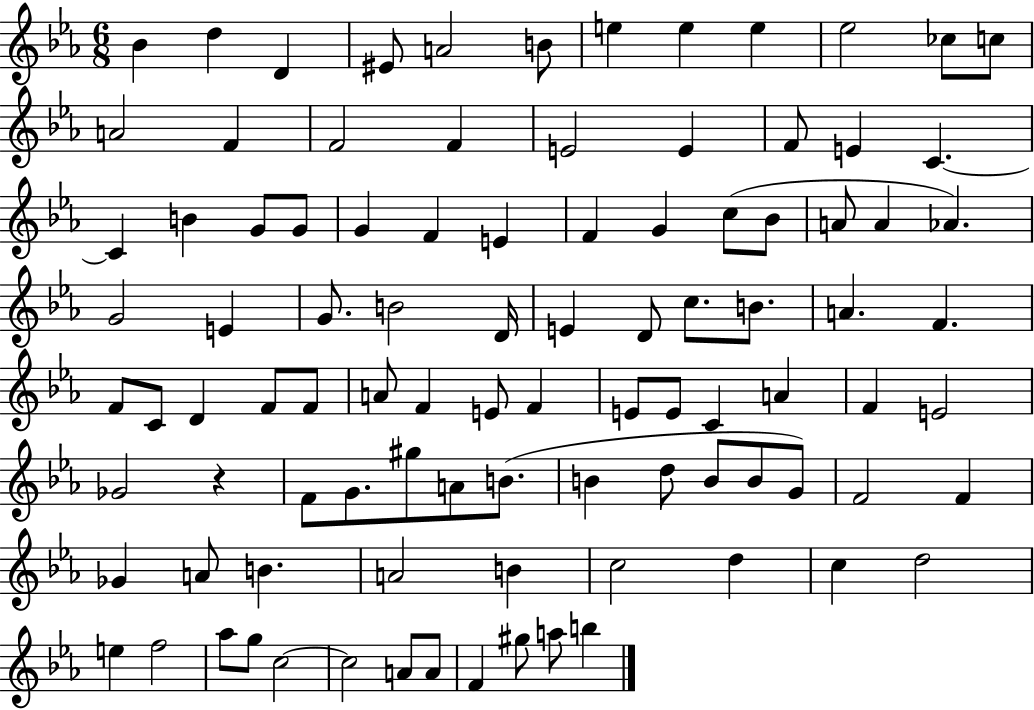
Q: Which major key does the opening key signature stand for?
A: Eb major